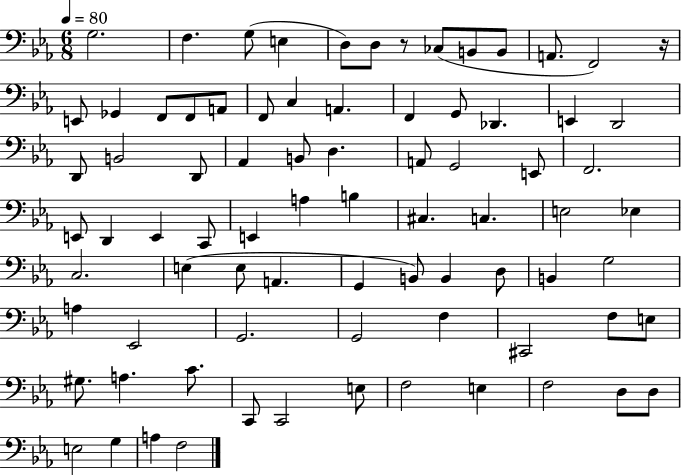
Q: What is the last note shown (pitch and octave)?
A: F3